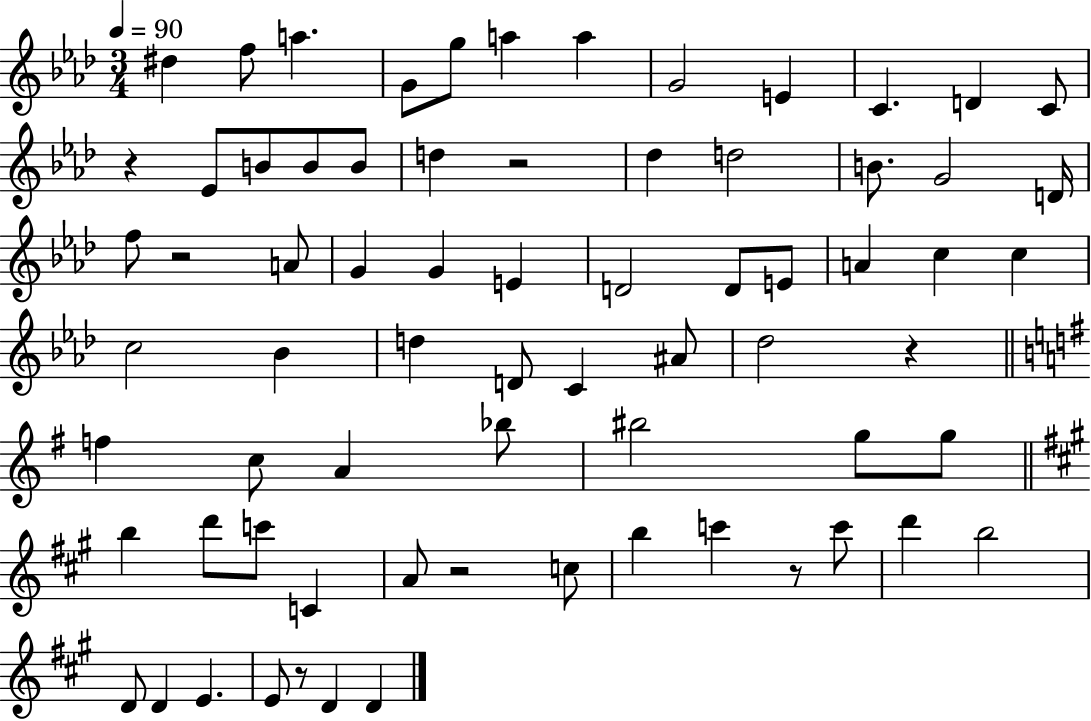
{
  \clef treble
  \numericTimeSignature
  \time 3/4
  \key aes \major
  \tempo 4 = 90
  dis''4 f''8 a''4. | g'8 g''8 a''4 a''4 | g'2 e'4 | c'4. d'4 c'8 | \break r4 ees'8 b'8 b'8 b'8 | d''4 r2 | des''4 d''2 | b'8. g'2 d'16 | \break f''8 r2 a'8 | g'4 g'4 e'4 | d'2 d'8 e'8 | a'4 c''4 c''4 | \break c''2 bes'4 | d''4 d'8 c'4 ais'8 | des''2 r4 | \bar "||" \break \key g \major f''4 c''8 a'4 bes''8 | bis''2 g''8 g''8 | \bar "||" \break \key a \major b''4 d'''8 c'''8 c'4 | a'8 r2 c''8 | b''4 c'''4 r8 c'''8 | d'''4 b''2 | \break d'8 d'4 e'4. | e'8 r8 d'4 d'4 | \bar "|."
}